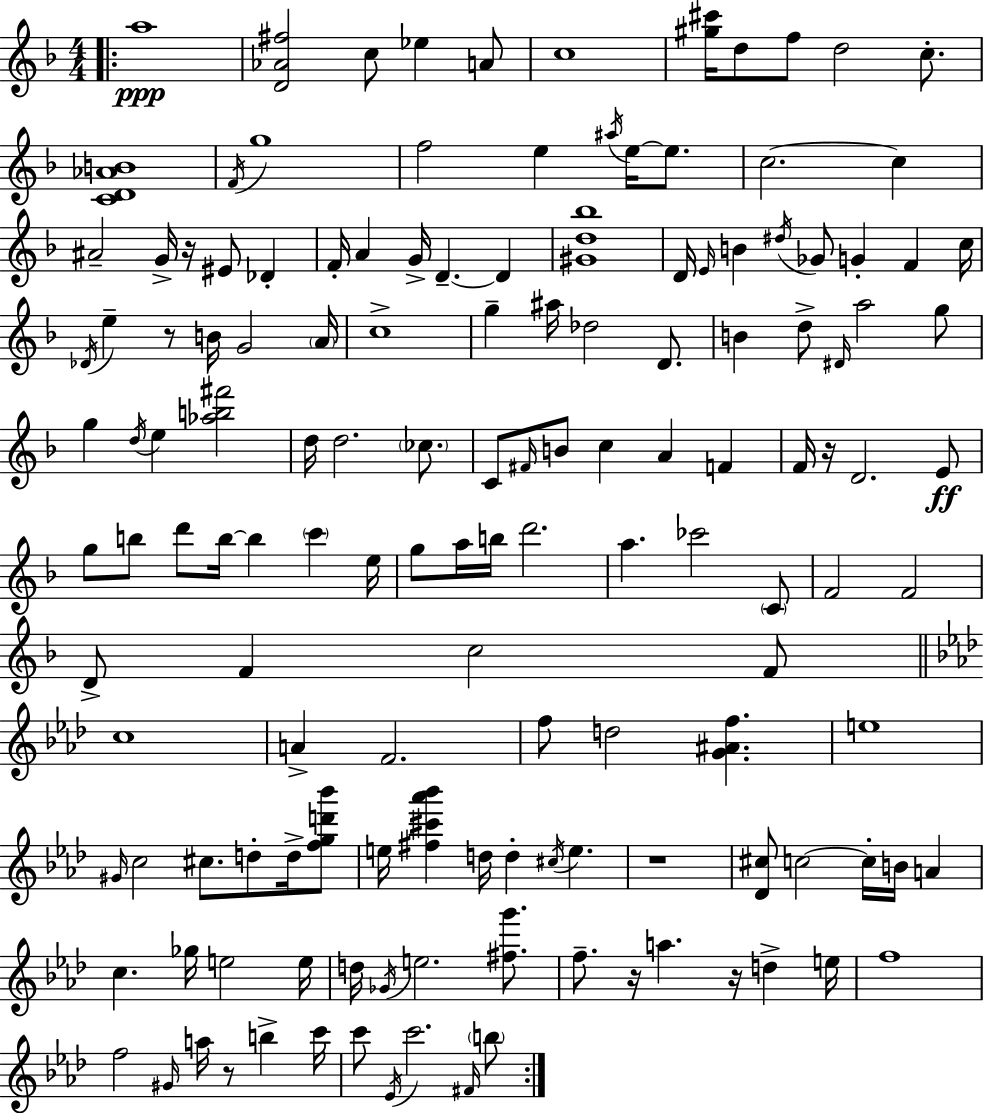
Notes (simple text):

A5/w [D4,Ab4,F#5]/h C5/e Eb5/q A4/e C5/w [G#5,C#6]/s D5/e F5/e D5/h C5/e. [C4,D4,Ab4,B4]/w {F4/s} G5/w F5/h E5/q {A#5/s} E5/s E5/e. C5/h. C5/q A#4/h G4/s R/s E#4/e Db4/q F4/s A4/q G4/s D4/q. D4/q [G#4,D5,Bb5]/w D4/s {E4/s} B4/q {D#5/s} Gb4/e G4/q F4/q C5/s {Db4/s} E5/q R/e B4/s G4/h A4/s C5/w G5/q A#5/s Db5/h D4/e. B4/q D5/e {D#4/s} A5/h G5/e G5/q {D5/s} E5/q [Ab5,B5,F#6]/h D5/s D5/h. Cb5/e. C4/e {F#4/s} B4/e C5/q A4/q F4/q F4/s R/s D4/h. E4/e G5/e B5/e D6/e B5/s B5/q C6/q E5/s G5/e A5/s B5/s D6/h. A5/q. Cb6/h C4/e F4/h F4/h D4/e F4/q C5/h F4/e C5/w A4/q F4/h. F5/e D5/h [G4,A#4,F5]/q. E5/w {G#4/s} C5/h C#5/e. D5/e D5/s [F5,G5,D6,Bb6]/e E5/s [F#5,C#6,Ab6,Bb6]/q D5/s D5/q {C#5/s} E5/q. R/w [Db4,C#5]/e C5/h C5/s B4/s A4/q C5/q. Gb5/s E5/h E5/s D5/s {Gb4/s} E5/h. [F#5,G6]/e. F5/e. R/s A5/q. R/s D5/q E5/s F5/w F5/h {G#4/s} A5/s R/e B5/q C6/s C6/e {Eb4/s} C6/h. {F#4/s} B5/e